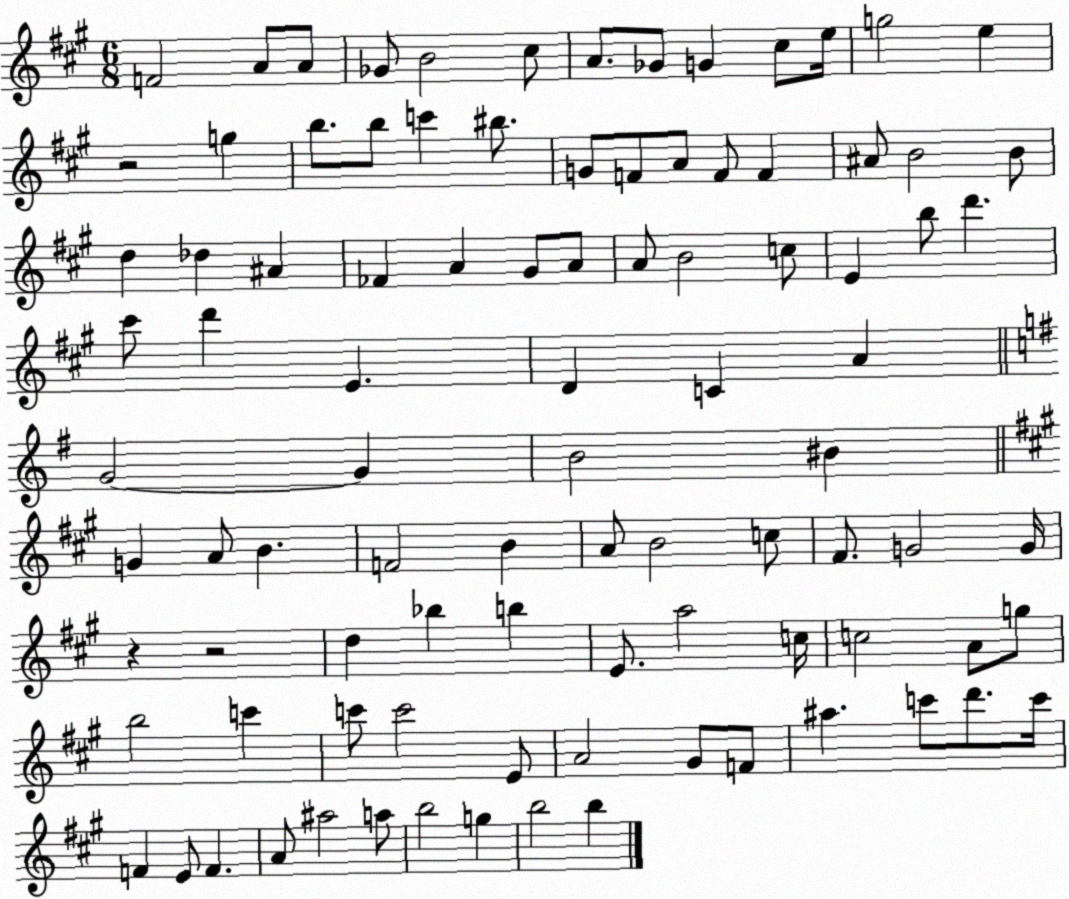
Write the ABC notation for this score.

X:1
T:
M:6/8
L:1/8
K:A
=F4 A A | _G B4 c | A3/2 _G =G2 c e/2 | =g4 e2 |
z4 =g2 | b3/2 b =c'2 ^b3/2 | =G =F A =F =F2 | ^A B4 B |
d2 _d2 ^A2 | _F2 A2 G A | A B4 =c | E2 b d'3 |
c' d'2 E3 | D2 =C2 A2 ||
K:Em
G4- G2 | B4 ^B2 ||
K:A
=G2 A B3 | =F4 B2 | A B4 =c | F3/2 =G4 =G/2 |
z2 z4 | d2 _b2 =b2 | E3/2 a4 =c/2 | =c4 A =g |
b4 =c'2 | =c' =c'4 E | A4 G =F | ^a3 =c' d'3/2 =c'/2 |
=F2 E =F3 | A ^a4 =a | b4 =g2 | b4 b2 |]